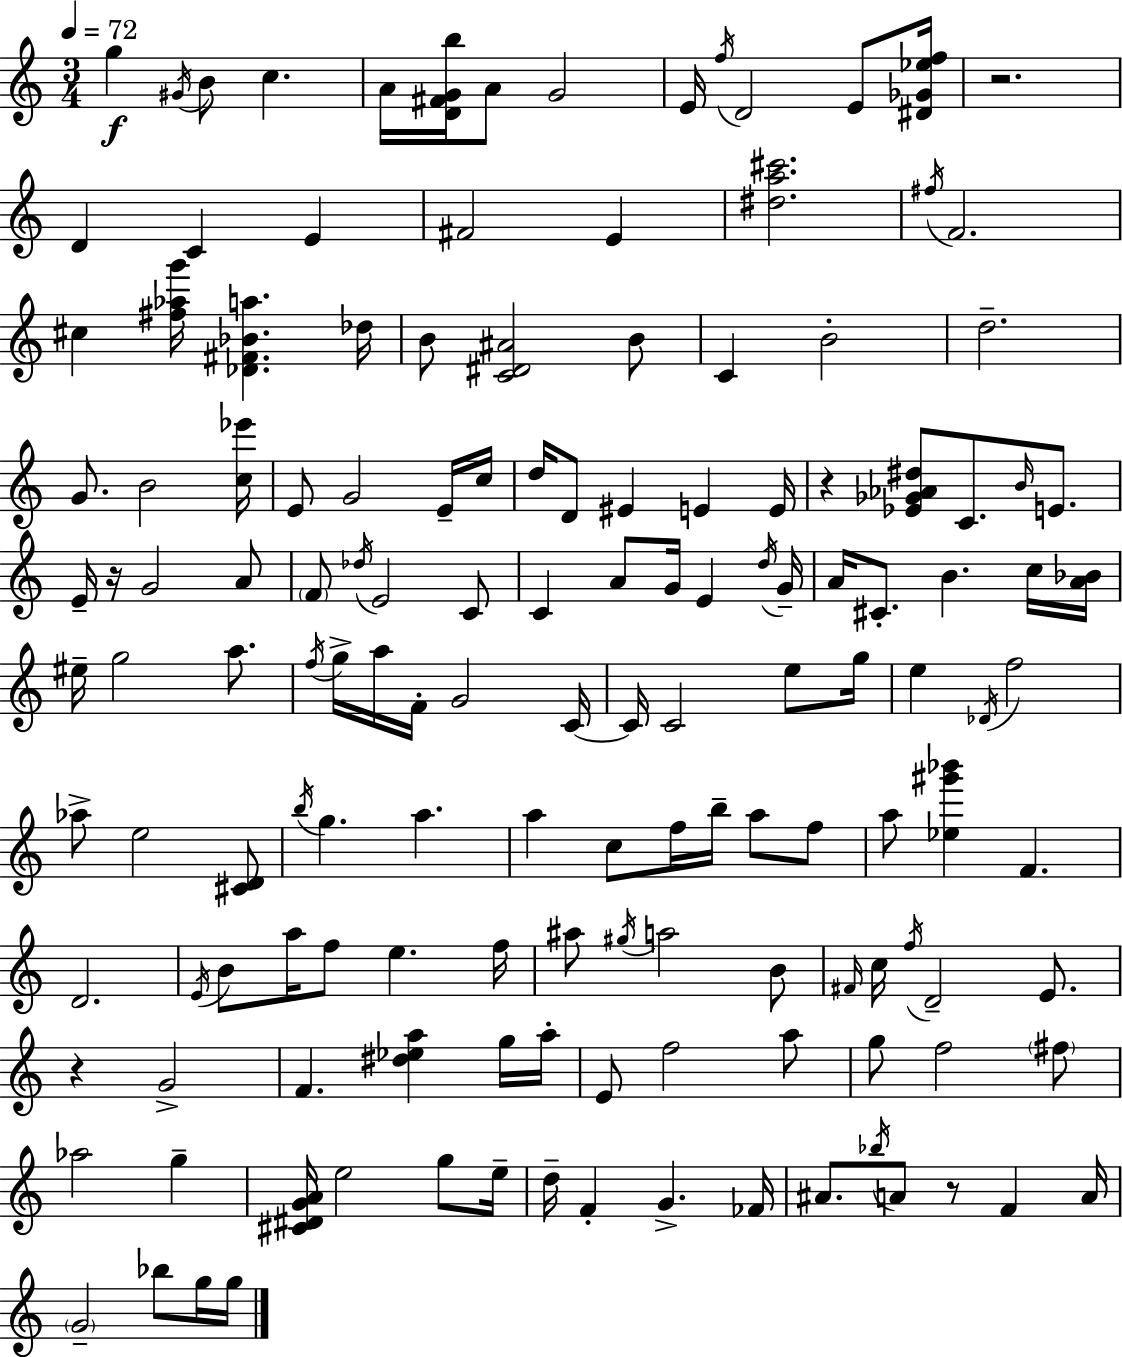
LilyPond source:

{
  \clef treble
  \numericTimeSignature
  \time 3/4
  \key a \minor
  \tempo 4 = 72
  g''4\f \acciaccatura { gis'16 } b'8 c''4. | a'16 <d' fis' g' b''>16 a'8 g'2 | e'16 \acciaccatura { f''16 } d'2 e'8 <dis' ges' ees'' f''>16 | r2. | \break d'4 c'4 e'4 | fis'2 e'4 | <dis'' a'' cis'''>2. | \acciaccatura { fis''16 } f'2. | \break cis''4 <fis'' aes'' g'''>16 <des' fis' bes' a''>4. des''16 | b'8 <c' dis' ais'>2 b'8 | c'4 b'2-. | d''2.-- | \break g'8. b'2 <c'' ees'''>16 | e'8 g'2 e'16-- c''16 | d''16 d'8 eis'4 e'4 e'16 | r4 <ees' ges' aes' dis''>8 c'8. \grace { b'16 } e'8. | \break e'16-- r16 g'2 a'8 | \parenthesize f'8 \acciaccatura { des''16 } e'2 c'8 | c'4 a'8 g'16 e'4 \acciaccatura { d''16 } g'16-- | a'16 cis'8.-. b'4. c''16 <a' bes'>16 | \break eis''16-- g''2 a''8. | \acciaccatura { f''16 } g''16-> a''16 f'16-. g'2 c'16~ | c'16 c'2 e''8 g''16 | e''4 \acciaccatura { des'16 } f''2 | \break aes''8-> e''2 <cis' d'>8 | \acciaccatura { b''16 } g''4. a''4. | a''4 c''8 f''16 b''16-- a''8 f''8 | a''8 <ees'' gis''' bes'''>4 f'4. | \break d'2. | \acciaccatura { e'16 } b'8 a''16 f''8 e''4. f''16 | ais''8 \acciaccatura { gis''16 } a''2 b'8 | \grace { fis'16 } c''16 \acciaccatura { f''16 } d'2-- e'8. | \break r4 g'2-> | f'4. <dis'' ees'' a''>4 g''16 a''16-. | e'8 f''2 a''8 | g''8 f''2 \parenthesize fis''8 | \break aes''2 g''4-- | <cis' dis' g' a'>16 e''2 g''8 e''16-- | d''16-- f'4-. g'4.-> fes'16 | ais'8. \acciaccatura { bes''16 } a'8 r8 f'4 a'16 | \break \parenthesize g'2-- bes''8 g''16 g''16 | \bar "|."
}